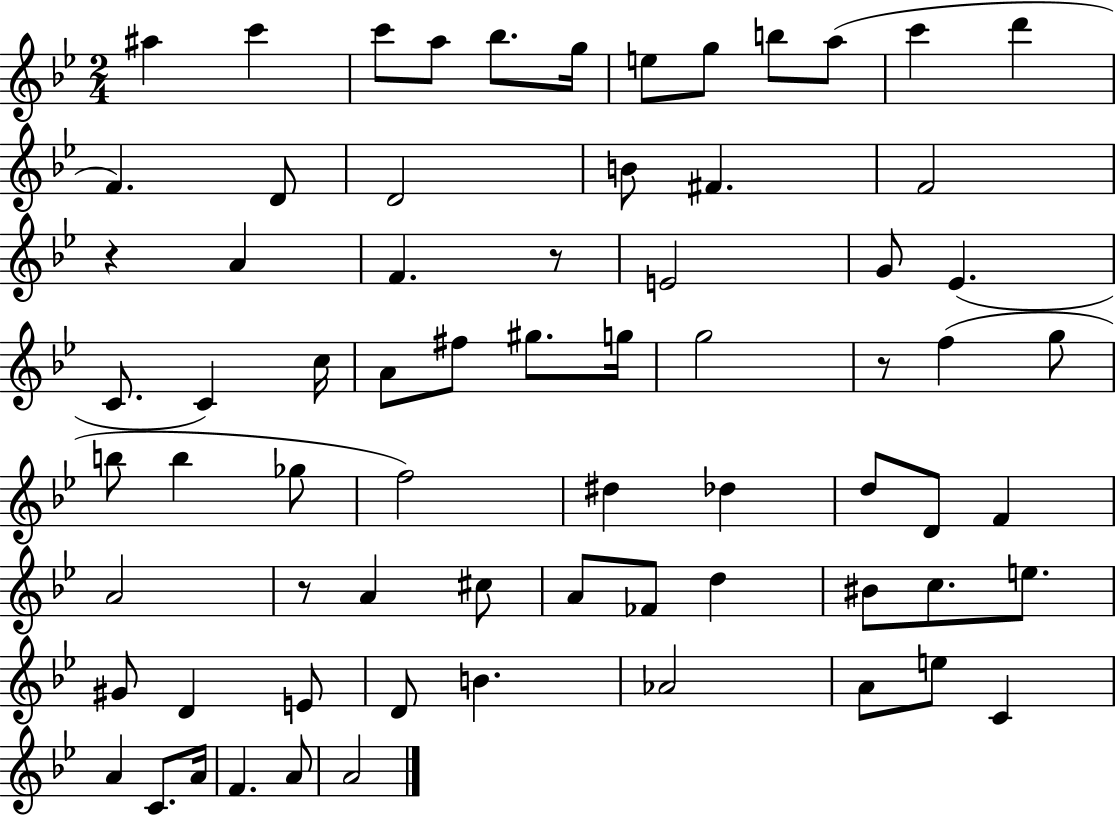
A#5/q C6/q C6/e A5/e Bb5/e. G5/s E5/e G5/e B5/e A5/e C6/q D6/q F4/q. D4/e D4/h B4/e F#4/q. F4/h R/q A4/q F4/q. R/e E4/h G4/e Eb4/q. C4/e. C4/q C5/s A4/e F#5/e G#5/e. G5/s G5/h R/e F5/q G5/e B5/e B5/q Gb5/e F5/h D#5/q Db5/q D5/e D4/e F4/q A4/h R/e A4/q C#5/e A4/e Fb4/e D5/q B#4/e C5/e. E5/e. G#4/e D4/q E4/e D4/e B4/q. Ab4/h A4/e E5/e C4/q A4/q C4/e. A4/s F4/q. A4/e A4/h